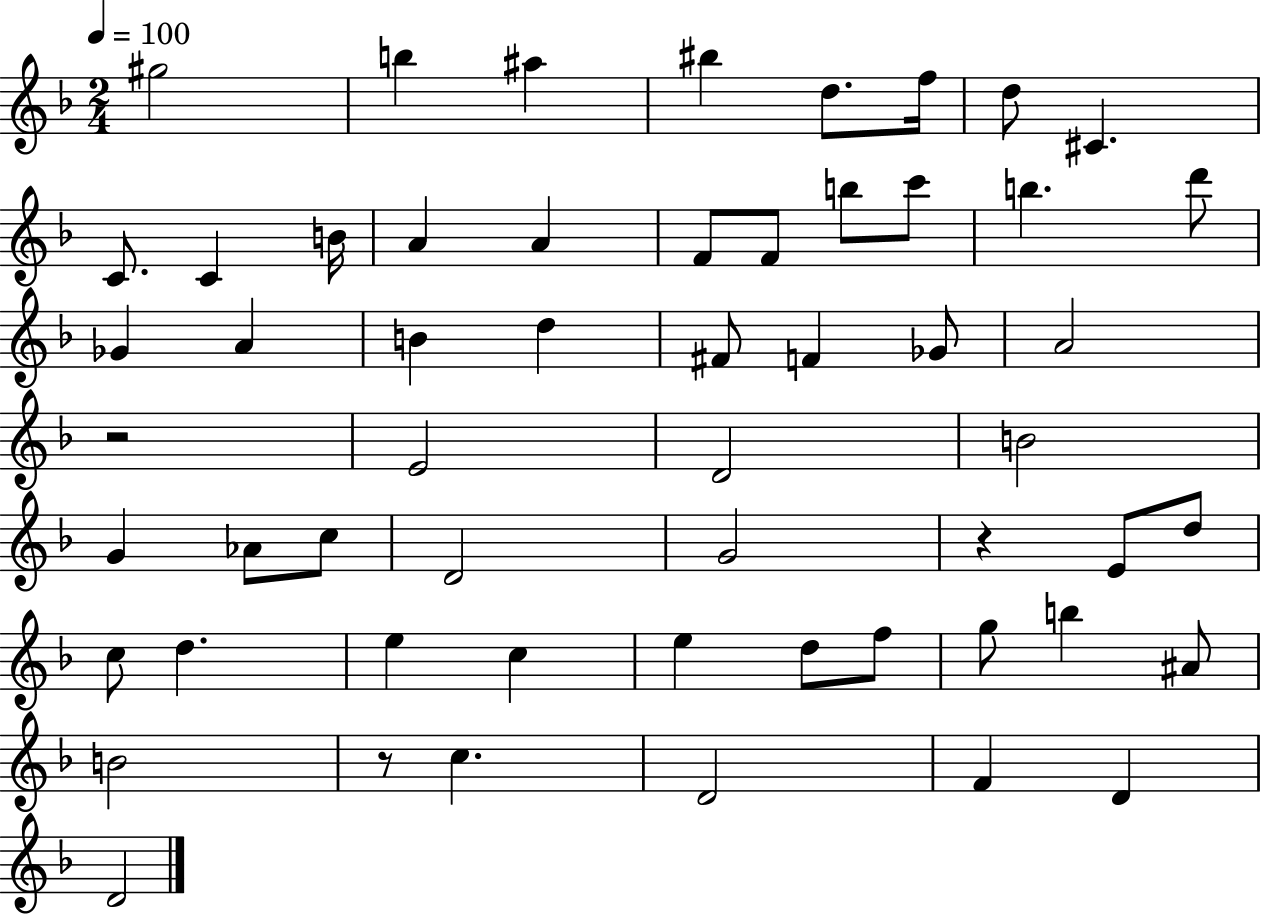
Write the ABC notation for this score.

X:1
T:
M:2/4
L:1/8
Q:1/4=100
K:F
^g4 | =b2 ^a2 | ^b2 d3/2 f/2 | d ^C3 |
C3/2 C2 =B/2 | A2 A2 | F F =b c' | =b3 d' |
_G2 A2 | =B2 d2 | ^F =F2 _G | A4 |
z4 | E4 | D4 | =B4 |
G2 _A c | D4 | G4 | z2 E d |
c d3 | e2 c2 | e2 d f | g =b2 ^A |
=B4 | z c3 | D4 | F2 D2 |
D4 |]